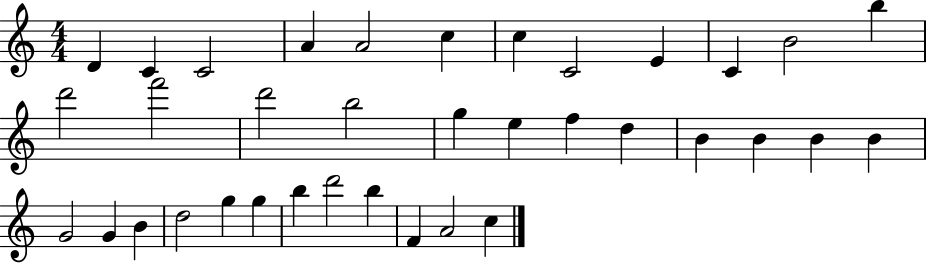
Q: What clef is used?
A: treble